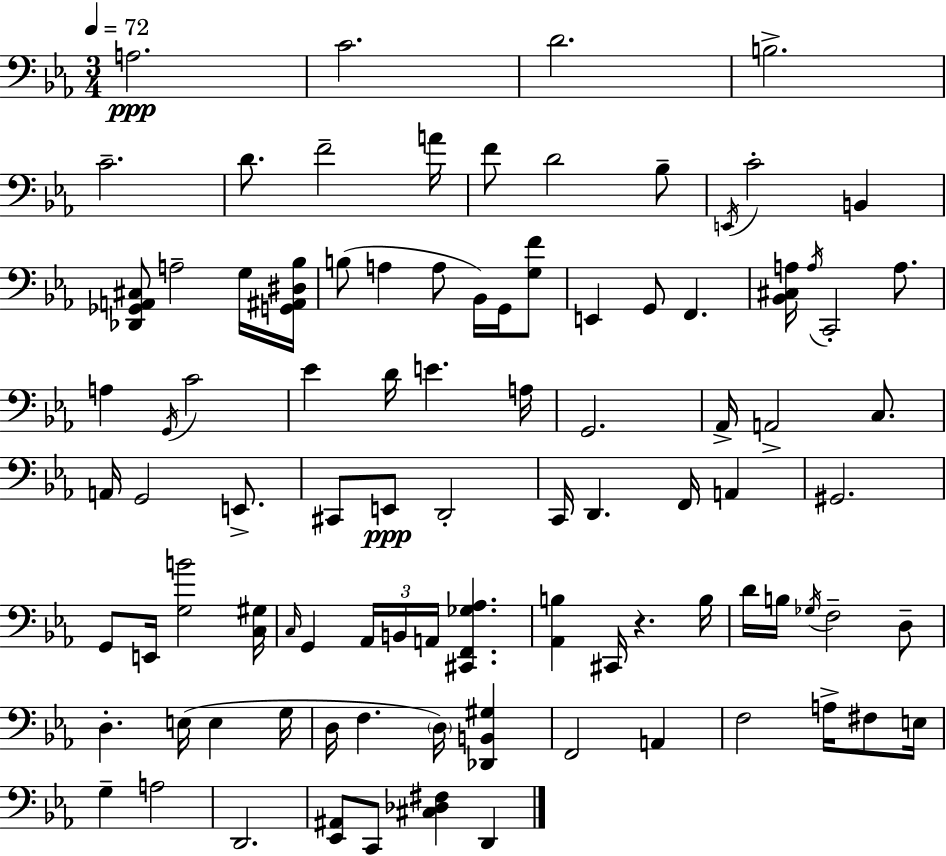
X:1
T:
M:3/4
L:1/8
Q:1/4=72
K:Cm clef=bass
!ppp!=A,6 | C6 | D6 | !accent!=B,6 |
!tenuto!C6 | D3/2 !tenuto!F4 =A/2 | F D4 !tenuto!B, | {/=E,,/2} .C4 =B,,2 |
[_D,,_G,,=A,,^C,] !tenuto!=A,4 =G,/2 [=G,,^A,,^D,B,]/2 | (=B, =A,2 =A, _B,,/2) G,,/2 [G,F] | =E,,2 G,, F,,3 | [B,,^C,=A,]/2 {/=A,/2} .=C,,4 =A,3/2 |
=A,2 {/G,,/2} C4 | E2 D/2 =E3 =A,/2 | G,,6 | !accent!A,,/2 !accent!=A,,4 C,3/2 |
=A,,/2 G,,4 !accent!=E,,3/2 | ^C,, !ppp!=E,, .D,,4 | C,,/2 D,,3 F,,/2 =A,,2 | ^G,,6 |
G,, =E,,/2 [G,=B]4 [C,^G,]/2 | {C,/2} G,,2 (3A,,/2 =B,,/2 =A,,/2 [^C,,F,,_G,_A,]3 | [A,,=B,]2 ^C,,/2 z3 =B,/2 | D/2 =B,/2 {/_G,/2} !tenuto!F,4 !tenuto!D, |
.D,3 (=E,/2 =E,2 G,/2 | D,/2 F,3 D,/2) [_D,,=B,,^G,]2 | F,,4 =A,,2 | F,4 !accent!=A,/2 ^F, =E,/2 |
!tenuto!G,2 =A,4 | D,,6 | [E,,^A,,] C,, [^C,_D,^F,]2 =D,,2 |]